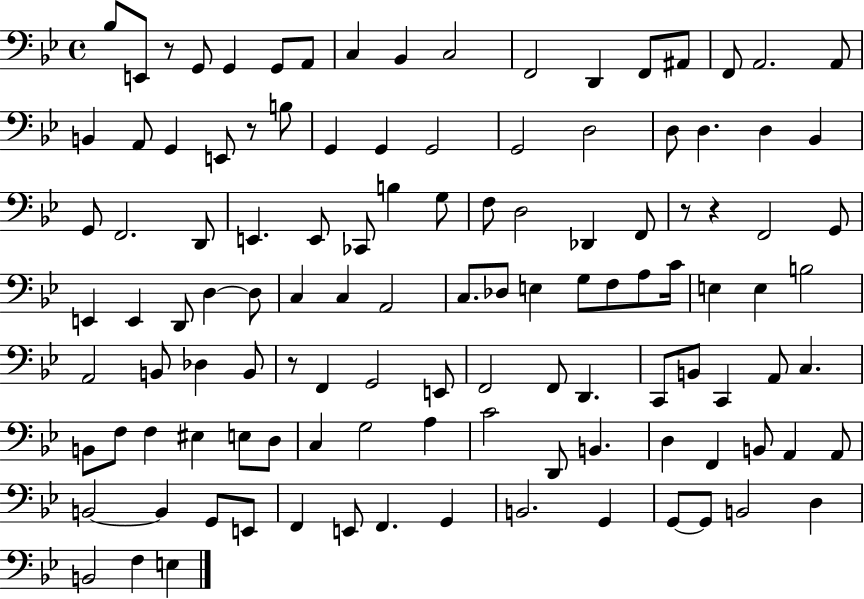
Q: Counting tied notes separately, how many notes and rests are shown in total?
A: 116